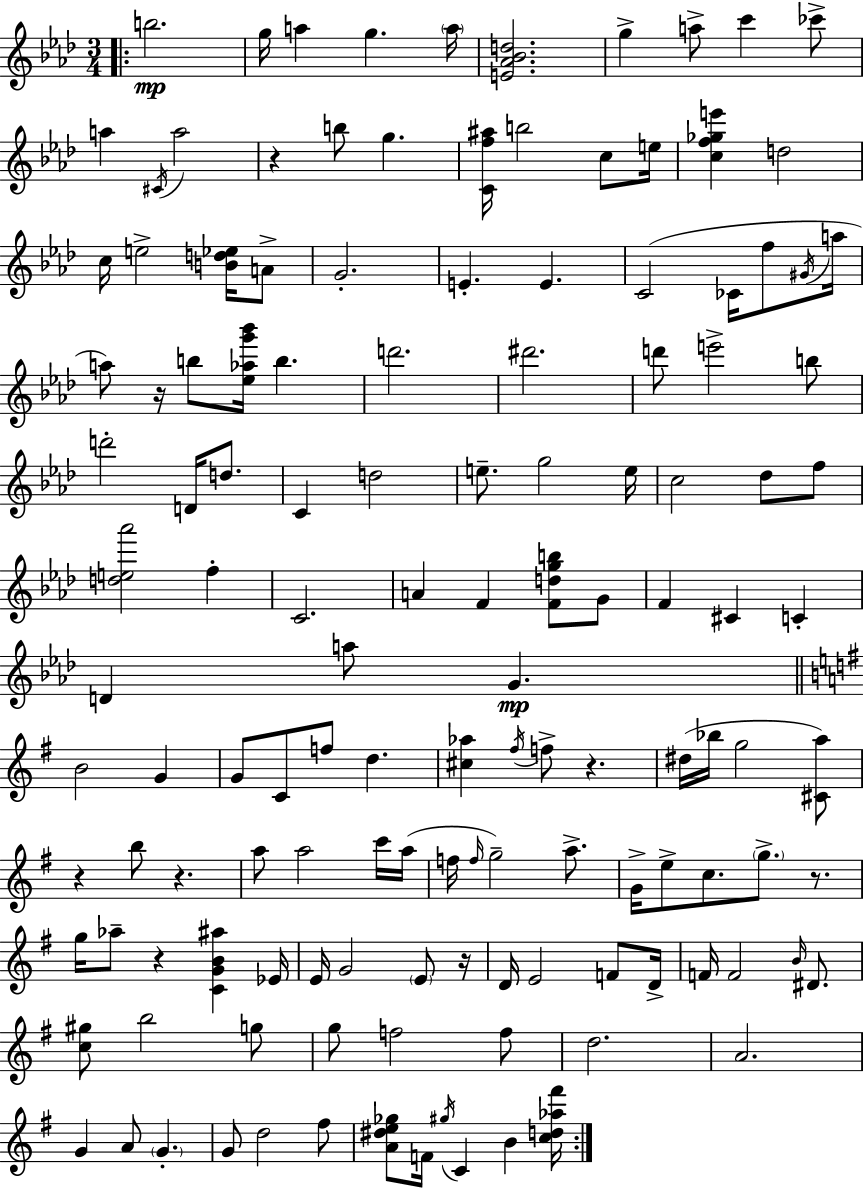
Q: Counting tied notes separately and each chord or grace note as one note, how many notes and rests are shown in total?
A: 135